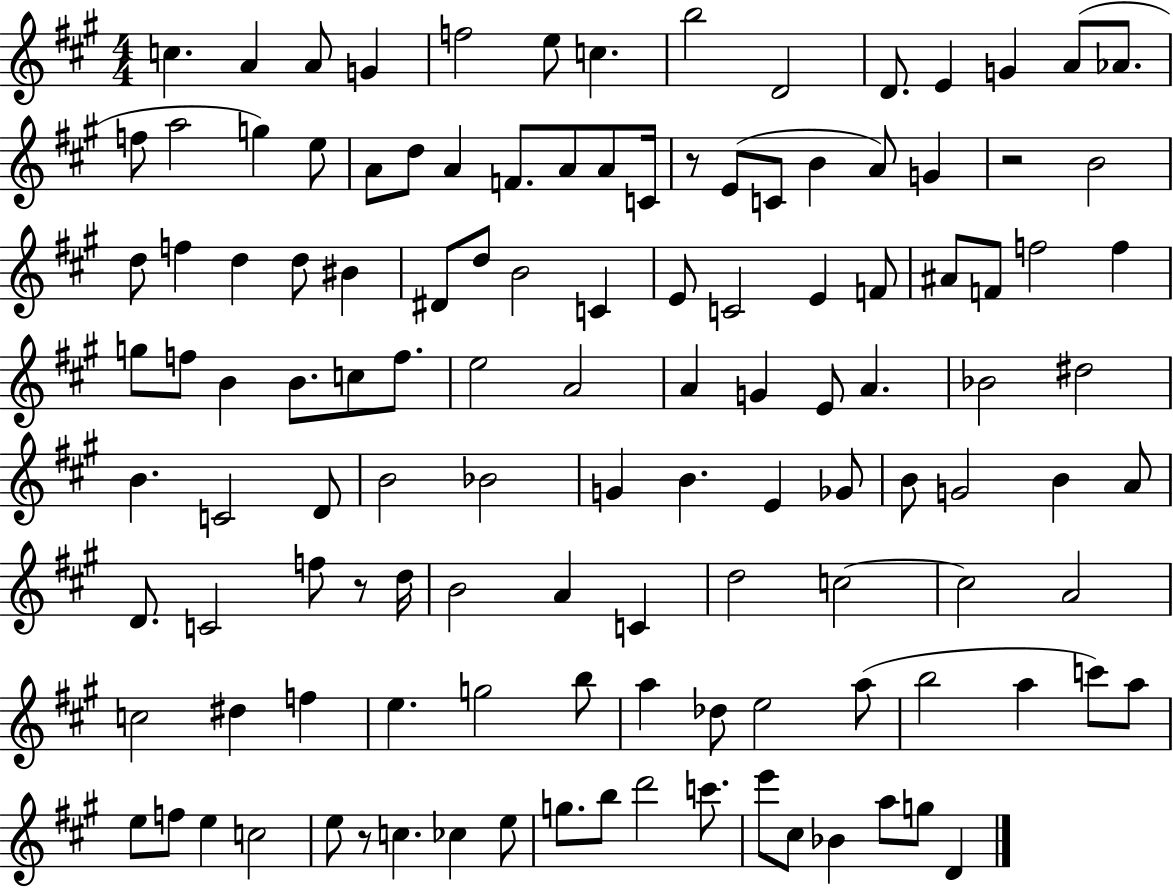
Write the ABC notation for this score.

X:1
T:
M:4/4
L:1/8
K:A
=c3 A2 A =G2 | =f4 e =c3 | b4 D4 | D3/2 E2 =G2 (A _A3/2 |
=f a4 =g2) e | A d A2 =F3/2 A A =C/2 | z (E =C B2 A) =G2 | z4 B4 |
d =f2 d2 d ^B2 | ^D =d B4 =C2 | E =C4 E2 =F | ^A =F =f4 =f2 |
=g =f B2 B3/2 =c =f3/2 | e4 A4 | A2 =G2 E A3 | _B4 ^d4 |
B3 =C4 D | B4 _B4 | =G2 B3 E2 _G | B =G4 B2 A |
D3/2 =C4 =f z d/2 | B4 A2 =C2 | d4 =c4- | =c4 A4 |
=c4 ^d2 =f2 | e3 =g4 b | a2 _d e4 (a | b4 a2 =c') a |
e =f e2 =c4 | e z =c3 _c2 e | =g3/2 b d'4 =c'3/2 | e' c _B2 a =g D2 |]